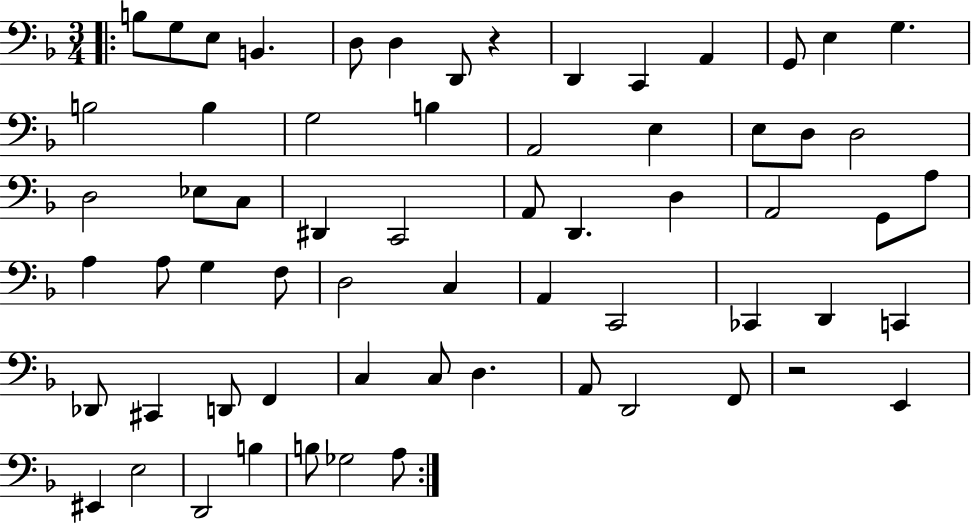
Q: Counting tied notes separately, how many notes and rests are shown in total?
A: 64